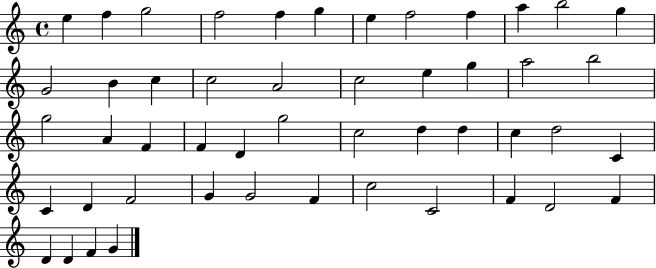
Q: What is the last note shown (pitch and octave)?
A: G4